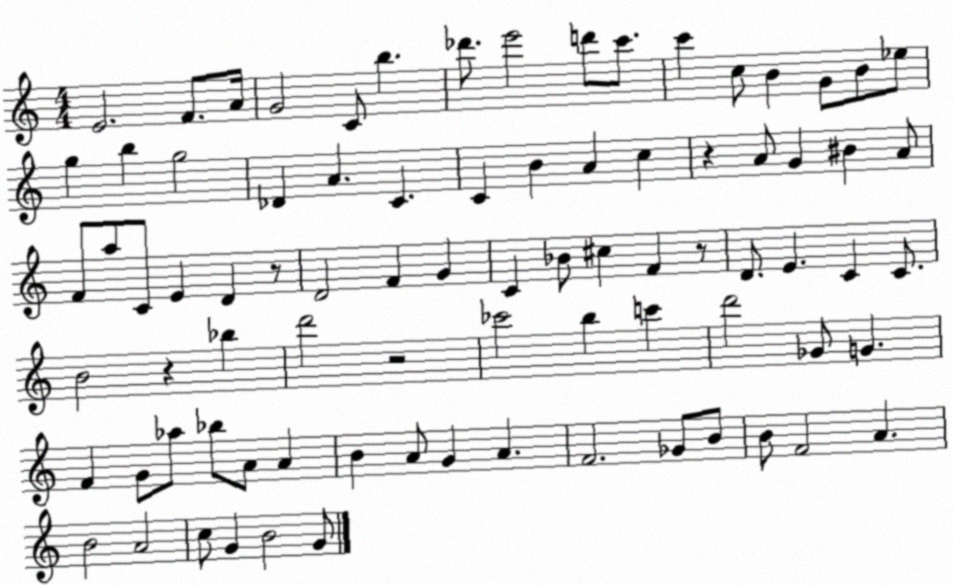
X:1
T:
M:4/4
L:1/8
K:C
E6 F3/2 A/2 | G4 C b3 | _d'3/2 e'4 =d' c'3/2 | c'2 c B2 G B _e |
g2 b2 g4 | _D2 A3 C3 | C2 B2 A2 c2 | z2 A G2 ^B2 A |
F a C E2 D2 z | D4 F2 G2 | C2 _B ^c2 F2 z | D3/2 E3 C2 C3/2 |
B4 z2 _b2 | d'4 z4 | _c'4 b2 =c'2 | d'4 _G =G3 |
F2 G _a _b =A =A2 | B2 A G2 A3 | F6 _G B | B F4 A3 |
B4 A4 | c G2 B4 G |]